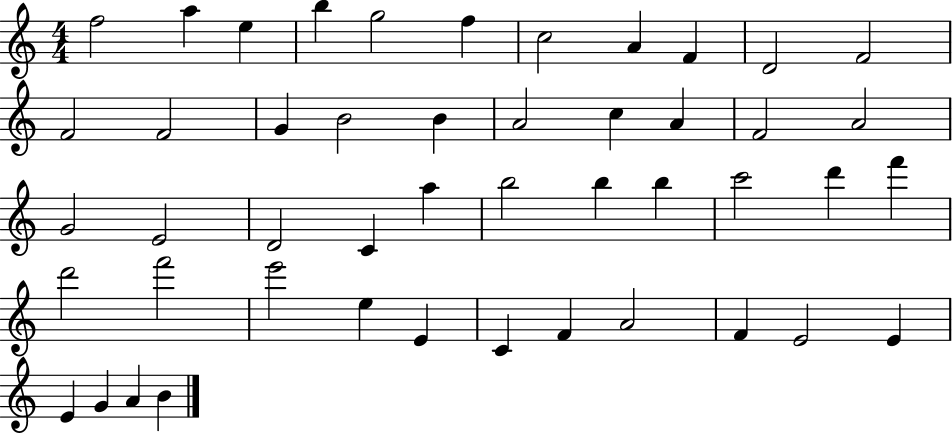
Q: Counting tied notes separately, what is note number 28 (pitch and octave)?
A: B5